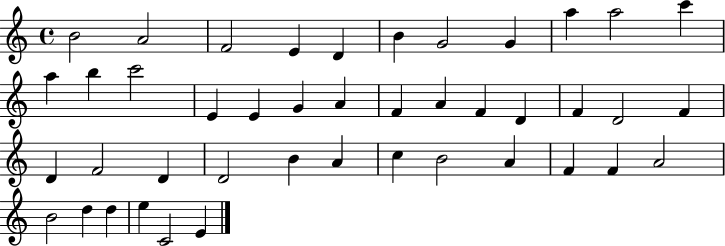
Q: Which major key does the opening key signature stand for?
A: C major